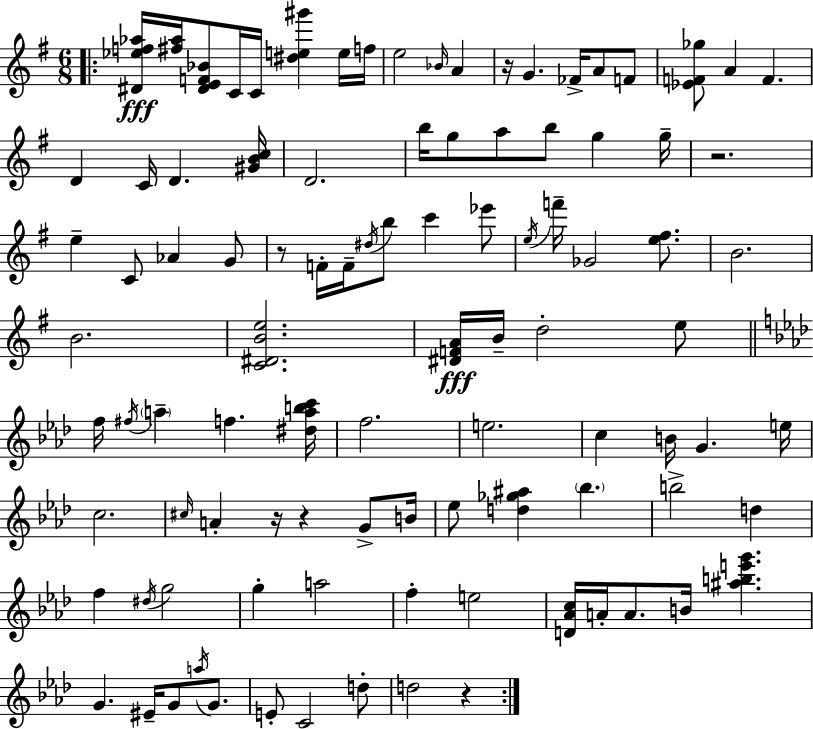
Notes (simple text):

[D#4,Eb5,F5,Ab5]/s [F#5,Ab5]/s [D#4,E4,F4,Bb4]/e C4/s C4/s [D#5,E5,G#6]/q E5/s F5/s E5/h {Bb4/s} A4/q R/s G4/q. Fb4/s A4/e F4/e [Eb4,F4,Gb5]/e A4/q F4/q. D4/q C4/s D4/q. [G#4,B4,C5]/s D4/h. B5/s G5/e A5/e B5/e G5/q G5/s R/h. E5/q C4/e Ab4/q G4/e R/e F4/s F4/s {D#5/s} B5/e C6/q Eb6/e {E5/s} F6/s Gb4/h [E5,F#5]/e. B4/h. B4/h. [C4,D#4,B4,E5]/h. [D#4,F4,A4]/s B4/s D5/h E5/e F5/s {F#5/s} A5/q F5/q. [D#5,A5,B5,C6]/s F5/h. E5/h. C5/q B4/s G4/q. E5/s C5/h. {C#5/s} A4/q R/s R/q G4/e B4/s Eb5/e [D5,Gb5,A#5]/q Bb5/q. B5/h D5/q F5/q {D#5/s} G5/h G5/q A5/h F5/q E5/h [D4,Ab4,C5]/s A4/s A4/e. B4/s [A#5,B5,E6,G6]/q. G4/q. E#4/s G4/e {A5/s} G4/e. E4/e C4/h D5/e D5/h R/q